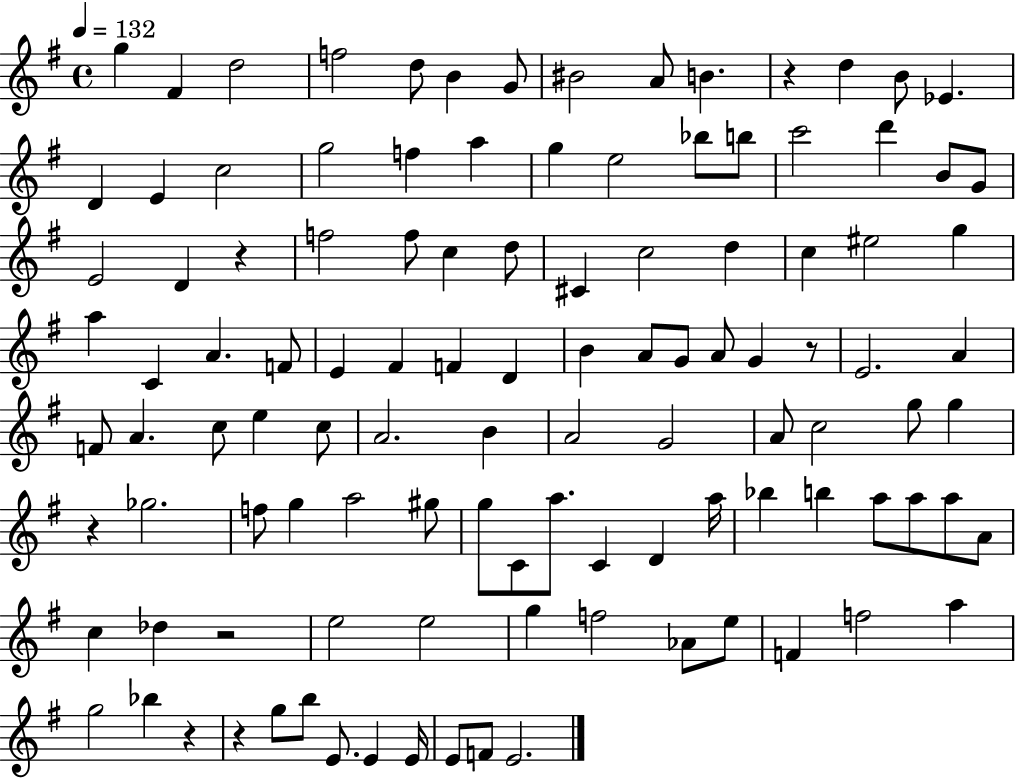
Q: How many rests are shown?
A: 7